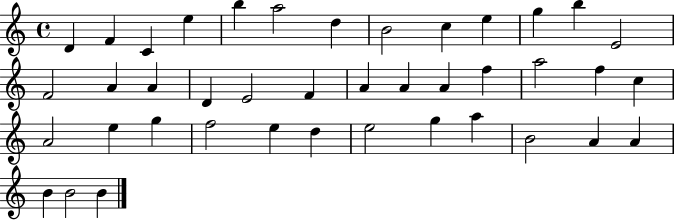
X:1
T:
M:C
L:1/8
K:C
D2 F2 C2 e2 | b2 a4 d2 | B4 c2 e2 | g2 b2 E4 |
F4 A2 A2 | D2 E4 F2 | A2 A2 A2 f2 | a4 f2 c2 |
A4 e2 g2 | f4 e2 d2 | e4 g2 a2 | B4 A2 A2 |
B2 B4 B2 |]